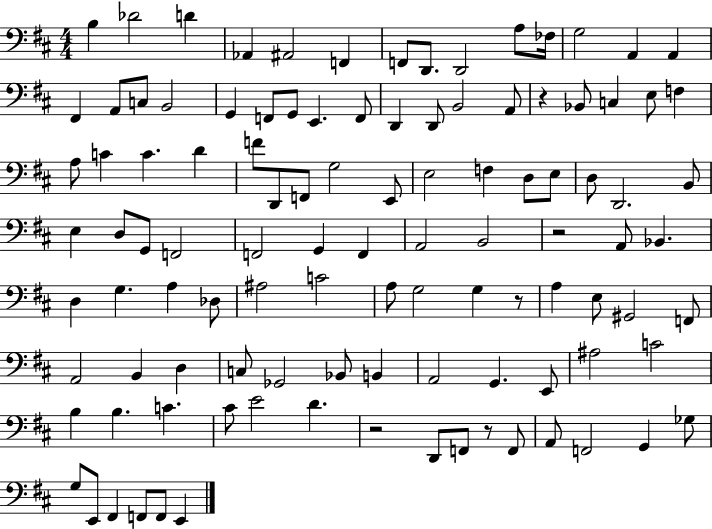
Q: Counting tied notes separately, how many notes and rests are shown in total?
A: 107